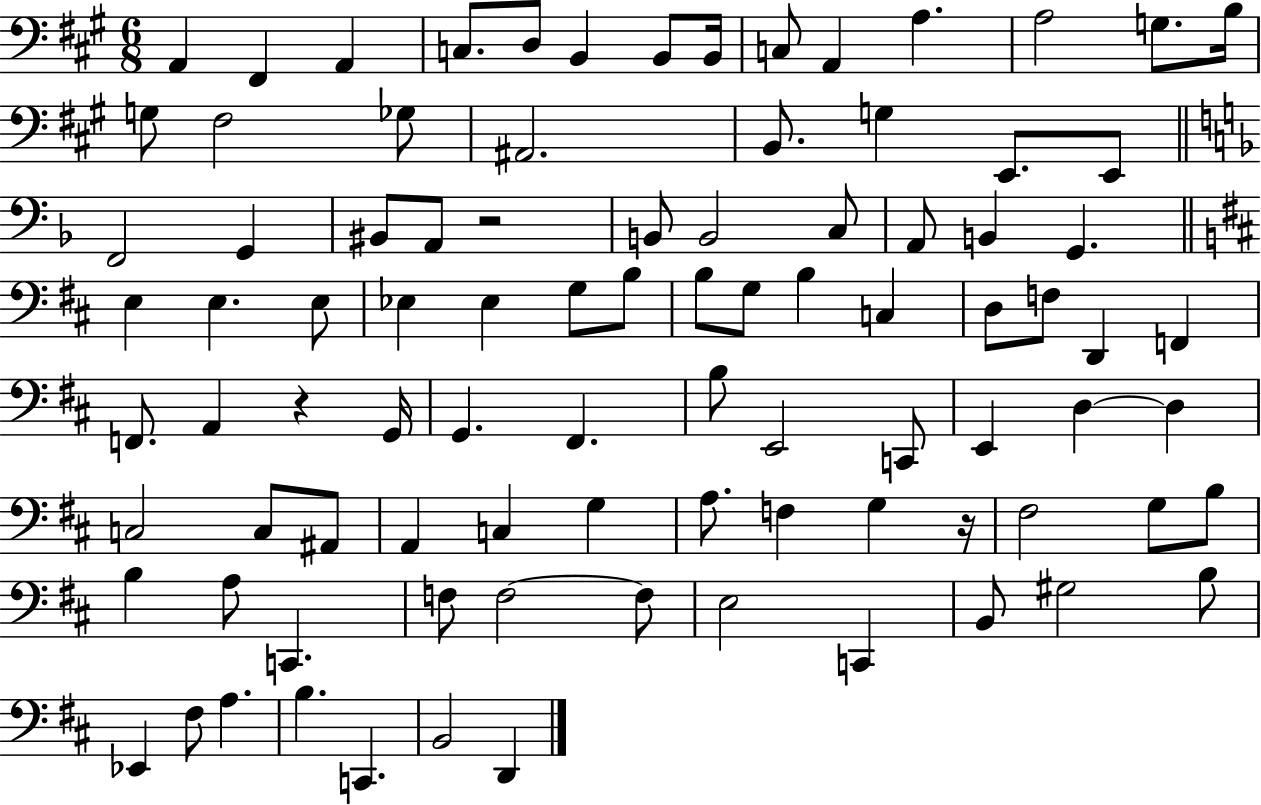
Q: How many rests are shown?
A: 3